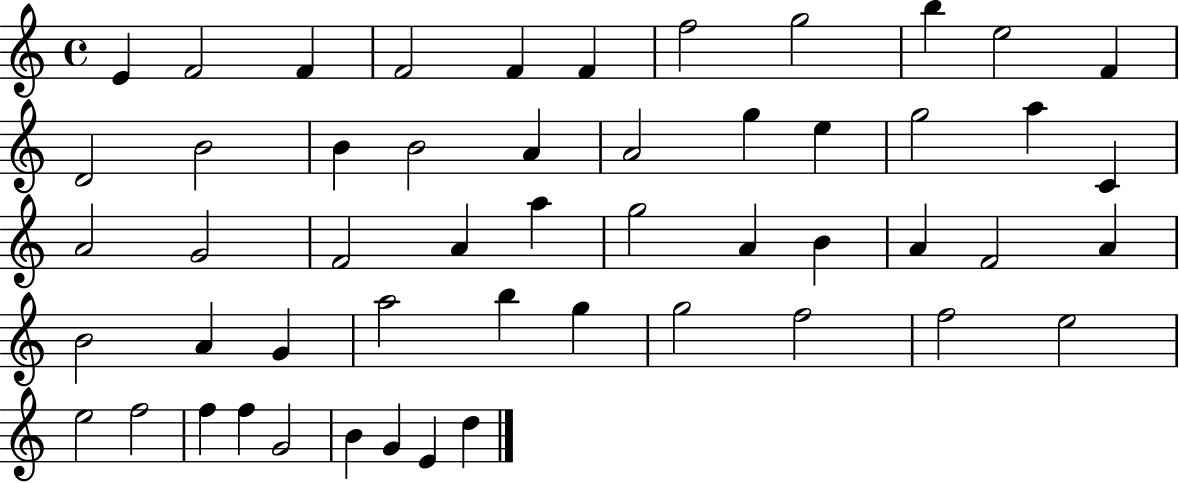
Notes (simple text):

E4/q F4/h F4/q F4/h F4/q F4/q F5/h G5/h B5/q E5/h F4/q D4/h B4/h B4/q B4/h A4/q A4/h G5/q E5/q G5/h A5/q C4/q A4/h G4/h F4/h A4/q A5/q G5/h A4/q B4/q A4/q F4/h A4/q B4/h A4/q G4/q A5/h B5/q G5/q G5/h F5/h F5/h E5/h E5/h F5/h F5/q F5/q G4/h B4/q G4/q E4/q D5/q